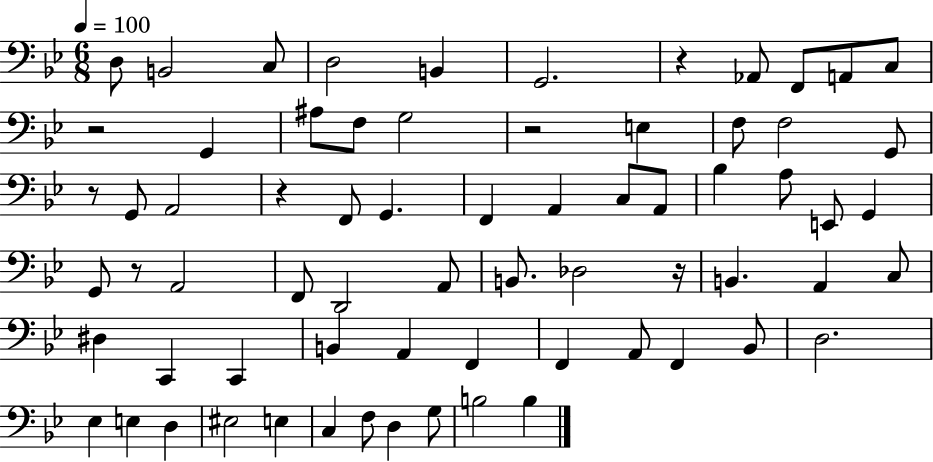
D3/e B2/h C3/e D3/h B2/q G2/h. R/q Ab2/e F2/e A2/e C3/e R/h G2/q A#3/e F3/e G3/h R/h E3/q F3/e F3/h G2/e R/e G2/e A2/h R/q F2/e G2/q. F2/q A2/q C3/e A2/e Bb3/q A3/e E2/e G2/q G2/e R/e A2/h F2/e D2/h A2/e B2/e. Db3/h R/s B2/q. A2/q C3/e D#3/q C2/q C2/q B2/q A2/q F2/q F2/q A2/e F2/q Bb2/e D3/h. Eb3/q E3/q D3/q E#3/h E3/q C3/q F3/e D3/q G3/e B3/h B3/q